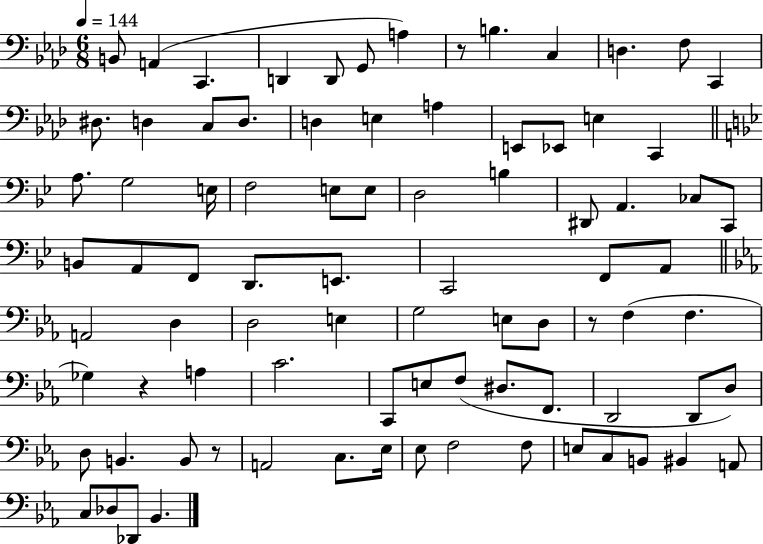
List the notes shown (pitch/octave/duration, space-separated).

B2/e A2/q C2/q. D2/q D2/e G2/e A3/q R/e B3/q. C3/q D3/q. F3/e C2/q D#3/e. D3/q C3/e D3/e. D3/q E3/q A3/q E2/e Eb2/e E3/q C2/q A3/e. G3/h E3/s F3/h E3/e E3/e D3/h B3/q D#2/e A2/q. Cb3/e C2/e B2/e A2/e F2/e D2/e. E2/e. C2/h F2/e A2/e A2/h D3/q D3/h E3/q G3/h E3/e D3/e R/e F3/q F3/q. Gb3/q R/q A3/q C4/h. C2/e E3/e F3/e D#3/e. F2/e. D2/h D2/e D3/e D3/e B2/q. B2/e R/e A2/h C3/e. Eb3/s Eb3/e F3/h F3/e E3/e C3/e B2/e B#2/q A2/e C3/e Db3/e Db2/e Bb2/q.